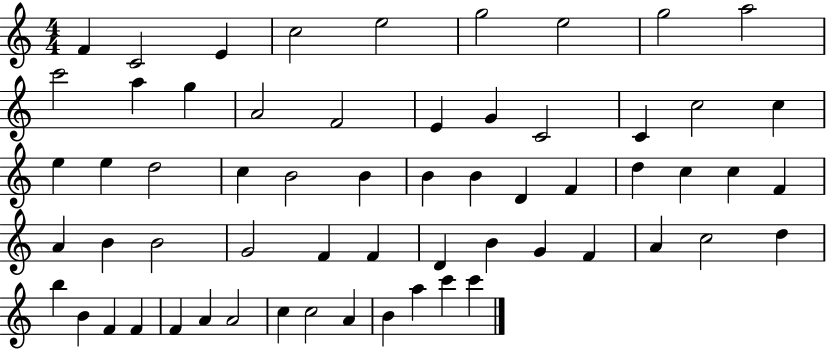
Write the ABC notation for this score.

X:1
T:
M:4/4
L:1/8
K:C
F2 C4 E2 | c4 e4 | g4 e4 | g4 a4 |
c'4 a2 g2 | A4 F4 | E2 G2 C4 | C2 c4 c2 |
e2 e2 d4 | c2 B4 B2 | B2 B2 D2 F2 | d2 c2 c2 F2 |
A2 B2 B4 | G4 F2 F2 | D2 B2 G2 F2 | A2 c4 d2 |
b2 B2 F2 F2 | F2 A2 A4 | c2 c4 A2 | B2 a2 c'2 c'2 |]